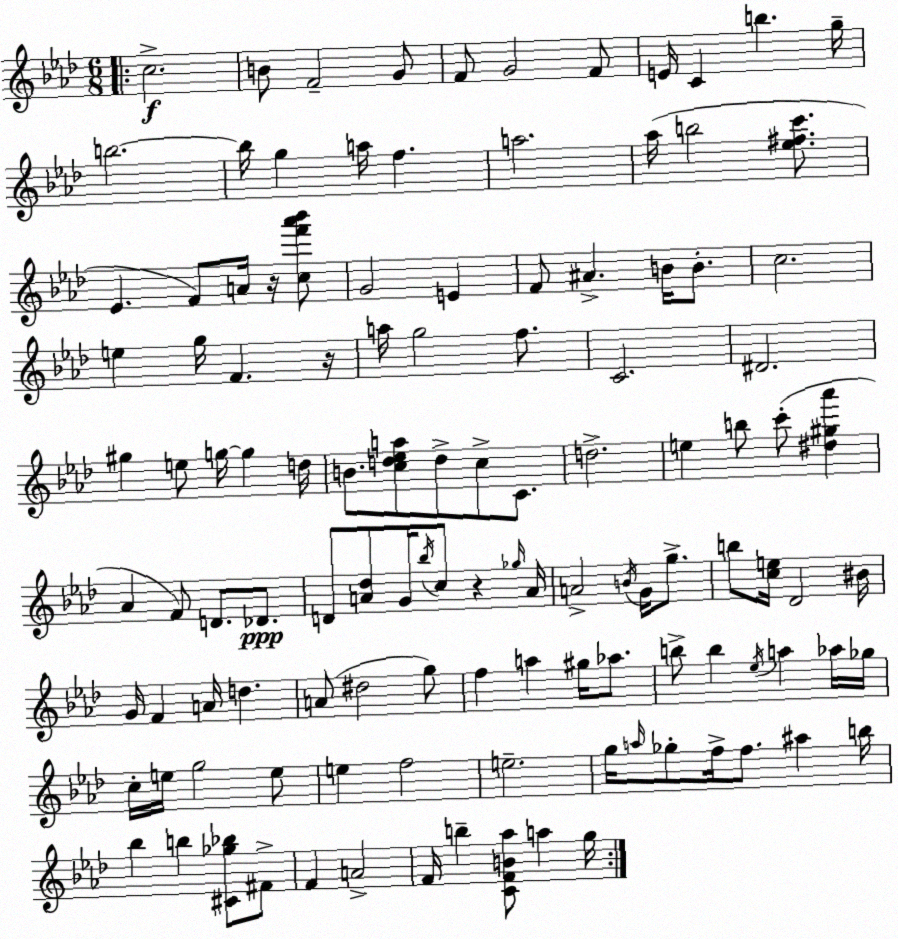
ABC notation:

X:1
T:
M:6/8
L:1/8
K:Ab
|: !f!!accent!c6 | =B !tenuto!F4 G | F G4 F | =E/2 C2 =b3 !tenuto!g/2 |
=b6- | =b/2 g2 =a/2 f3 | =a6 | (a/2 =b4 [e^fc']3/2 |
E3 F) =A/2 z/2 [cf'_a'b'] | G4 =E2 | F !accent!^A3 =B/2 .=B3/2 | c6 |
=e2 g/2 F3 z/2 | =a/2 g4 f3/2 | C6 | ^D6 |
^g2 =e =g/2- =g2 =d/2 | =B3/2 [c=de=a] !accent!=d !accent!c C3/2 | !accent!=d6 | =e2 =b (.c' [^d^ga']2 |
A2 F) =D3/2 !ppp!_D3/2 | =D [=A_d] G/2 {/b/2} c z2 {_g/2} =A/2 | !accent!=A4 {/=B/2} G/2 !accent!g3/2 | =b [c=e]/2 D4 ^B/2 |
G/2 F2 =A/2 =d3 | (=A ^d4 g) | f2 =a2 ^g/2 _a3/2 | !accent!=b =b2 {/e/2} =a2 _a/2 _g/2 |
.c/2 =e/2 g4 =e | =e2 f4 | !tenuto!=e6 | g/2 {=a/2} ._g !accent!f/2 f3/2 ^a2 =b/2 |
b2 =b2 [^C_g_b] !accent!^F | F2 !accent!=A4 | F/2 !tenuto!=b2 [CF=Ba] =a2 g/2 :|